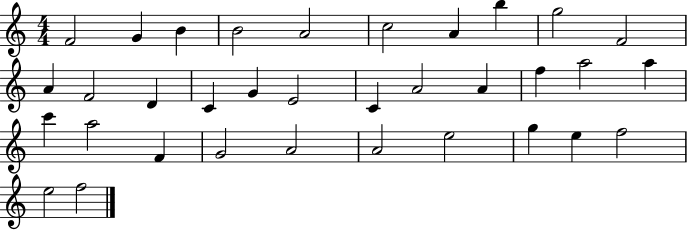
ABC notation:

X:1
T:
M:4/4
L:1/8
K:C
F4 G2 B2 | B4 A4 | c4 A2 b2 | g4 F4 |
A2 F4 D2 | C2 G2 E4 | C2 A4 A2 | f2 a4 a2 |
c'2 a4 F2 | G4 A4 | A4 e4 | g2 e2 f4 |
e4 f4 |]